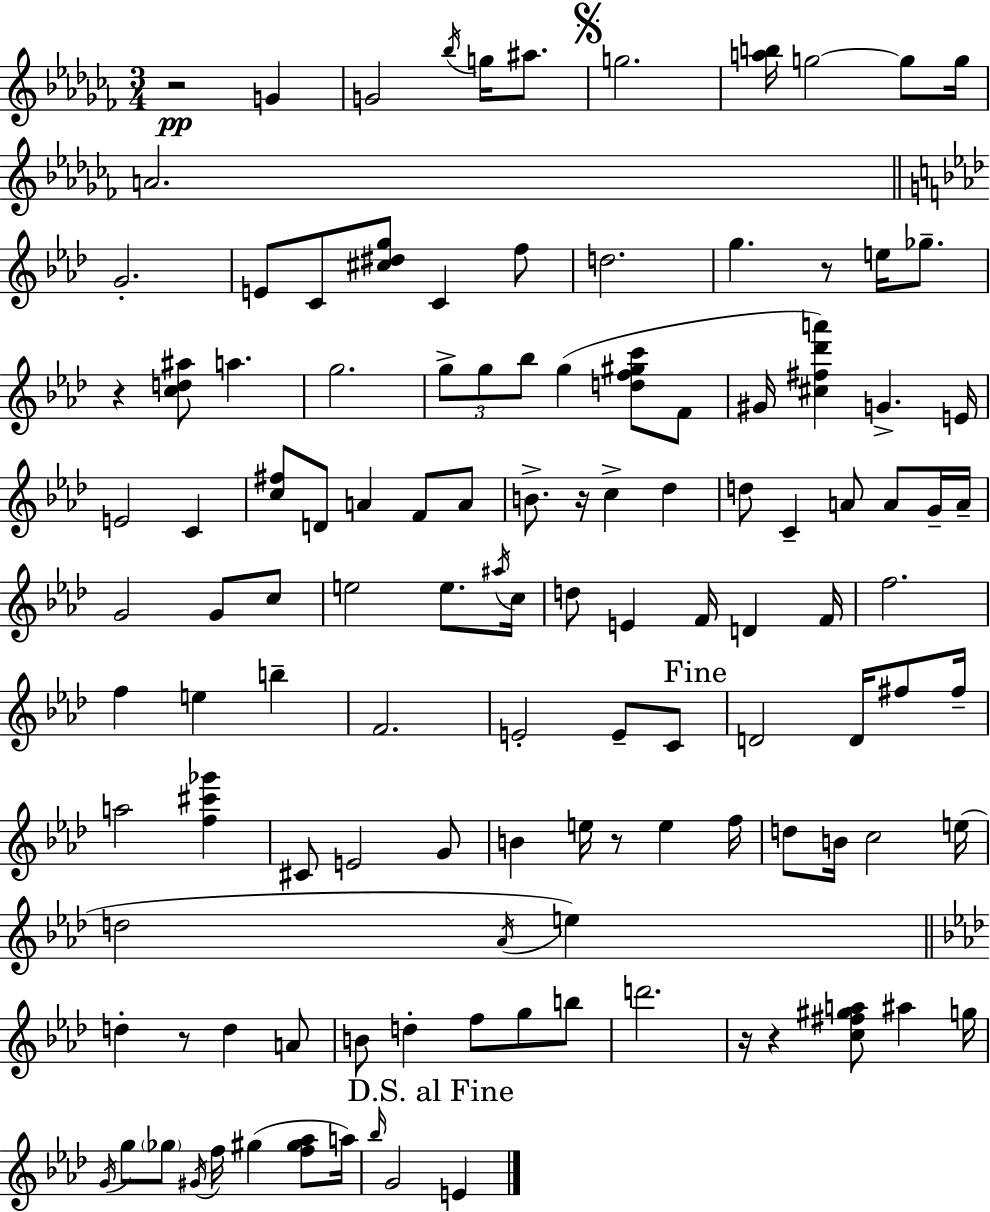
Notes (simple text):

R/h G4/q G4/h {Bb5/s} G5/s A#5/e. G5/h. [A5,B5]/s G5/h G5/e G5/s A4/h. G4/h. E4/e C4/e [C#5,D#5,G5]/e C4/q F5/e D5/h. G5/q. R/e E5/s Gb5/e. R/q [C5,D5,A#5]/e A5/q. G5/h. 3(G5/e G5/e Bb5/e) G5/q [D5,F5,G#5,C6]/e F4/e G#4/s [C#5,F#5,Db6,A6]/q G4/q. E4/s E4/h C4/q [C5,F#5]/e D4/e A4/q F4/e A4/e B4/e. R/s C5/q Db5/q D5/e C4/q A4/e A4/e G4/s A4/s G4/h G4/e C5/e E5/h E5/e. {A#5/s} C5/s D5/e E4/q F4/s D4/q F4/s F5/h. F5/q E5/q B5/q F4/h. E4/h E4/e C4/e D4/h D4/s F#5/e F#5/s A5/h [F5,C#6,Gb6]/q C#4/e E4/h G4/e B4/q E5/s R/e E5/q F5/s D5/e B4/s C5/h E5/s D5/h {Ab4/s} E5/q D5/q R/e D5/q A4/e B4/e D5/q F5/e G5/e B5/e D6/h. R/s R/q [C5,F#5,G#5,A5]/e A#5/q G5/s {G4/s} G5/e Gb5/e {G#4/s} F5/s G#5/q [F5,G#5,Ab5]/e A5/s {Bb5/s} G4/h E4/q